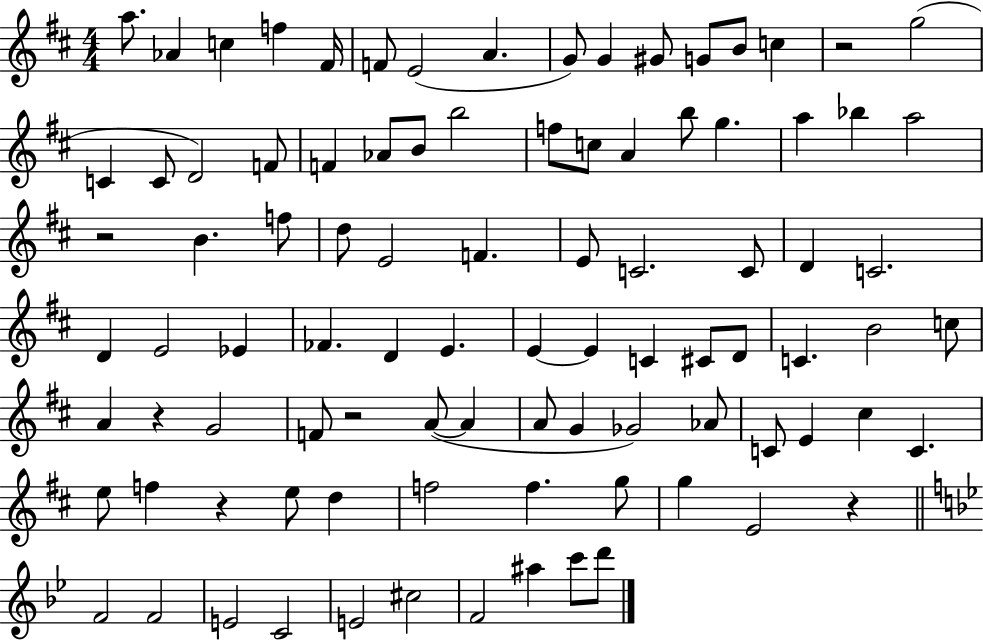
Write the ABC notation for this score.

X:1
T:
M:4/4
L:1/8
K:D
a3/2 _A2 =c2 =f2 ^F/2 | =F (E4 A3 | G) G2 ^G =G B =c2 | z4 (g4 |
=C2 =C D4) =F | =F2 _A B b4 | =f =c A2 b g3 | a2 _b2 a4 |
z4 B3 =f | d E4 =F3 | E =C6 =C | D2 =C6 |
D2 E4 _E2 | _F3 D2 E3 | E2- E2 =C2 ^C D | =C3 B4 =c |
A2 z2 G4 | =F z4 (A- A2 | A G2 _G4) _A | =C E2 ^c2 =C3 |
e =f2 z2 e d2 | =f4 =f3 g | g2 E4 z2 ||
K:Bb
F4 F4 | =E4 C4 | =E4 ^c4 | F4 ^a2 c' d' |]